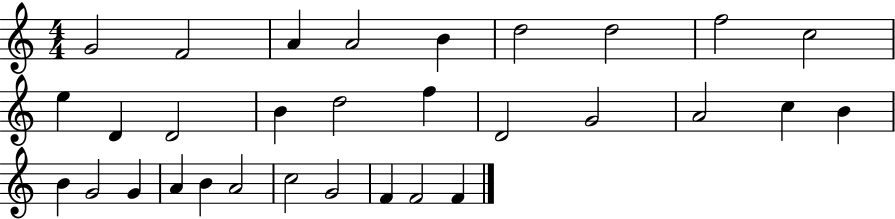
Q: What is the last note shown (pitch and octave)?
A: F4